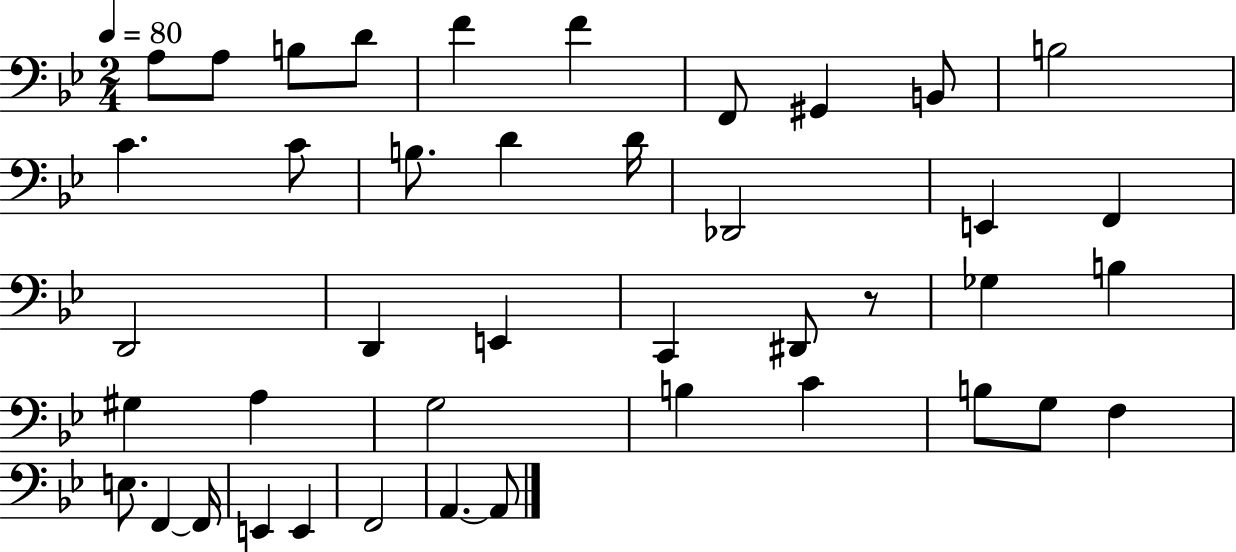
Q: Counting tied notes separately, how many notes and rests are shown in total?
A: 42